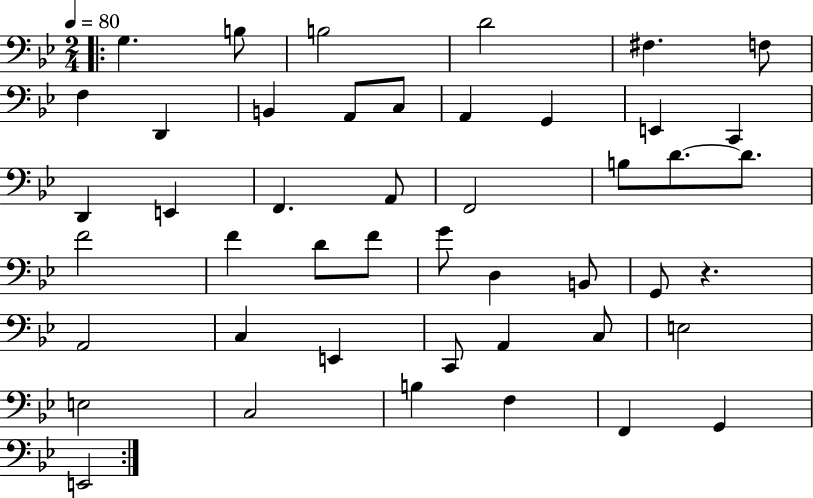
G3/q. B3/e B3/h D4/h F#3/q. F3/e F3/q D2/q B2/q A2/e C3/e A2/q G2/q E2/q C2/q D2/q E2/q F2/q. A2/e F2/h B3/e D4/e. D4/e. F4/h F4/q D4/e F4/e G4/e D3/q B2/e G2/e R/q. A2/h C3/q E2/q C2/e A2/q C3/e E3/h E3/h C3/h B3/q F3/q F2/q G2/q E2/h